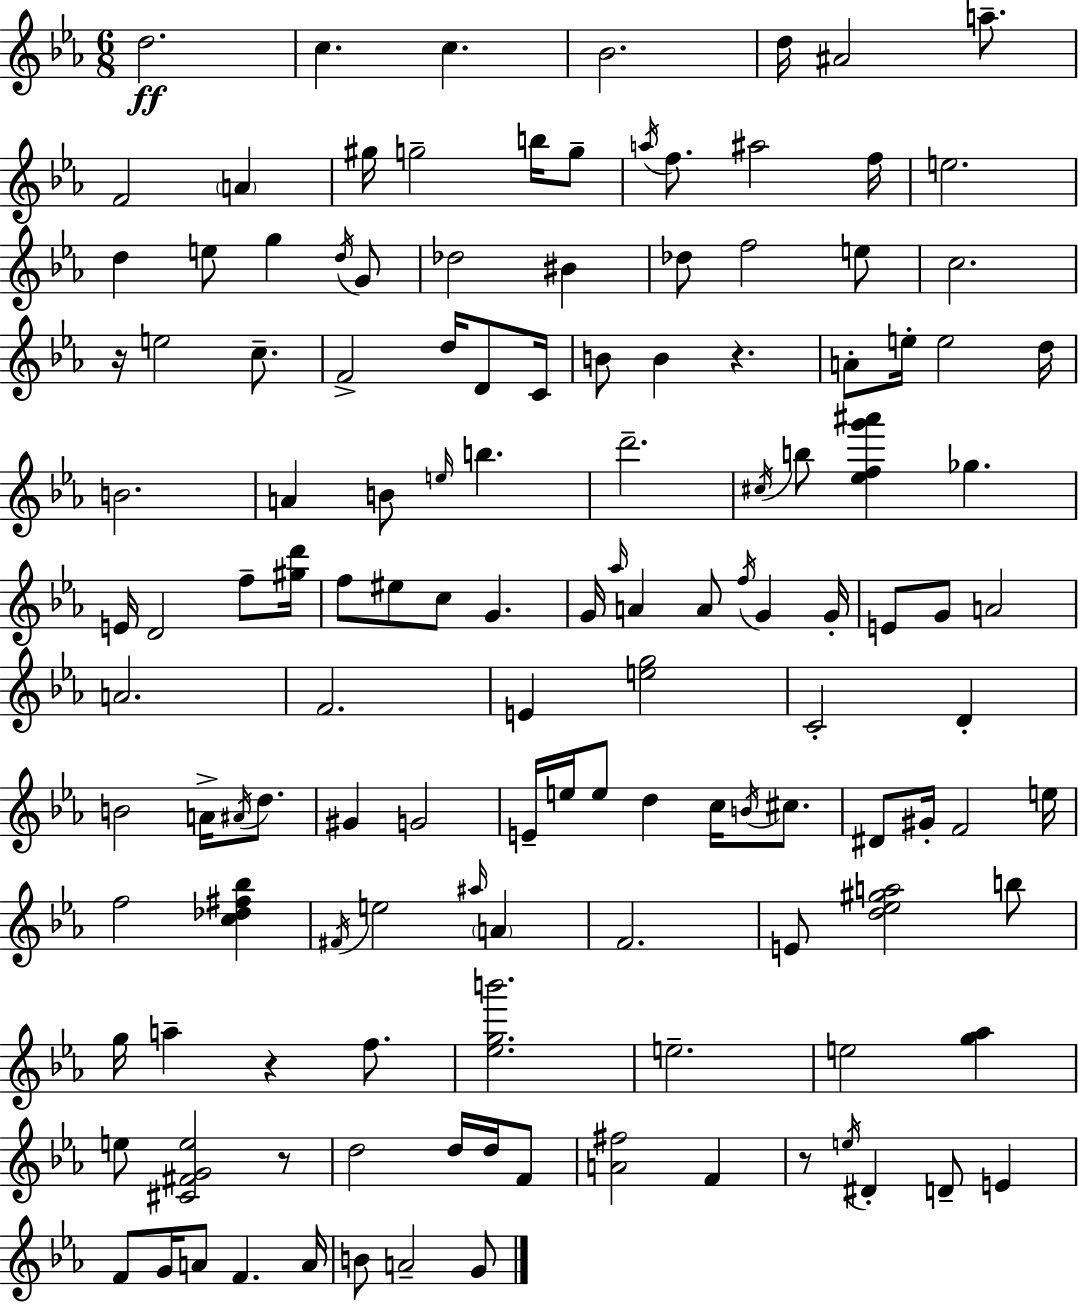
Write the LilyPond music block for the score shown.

{
  \clef treble
  \numericTimeSignature
  \time 6/8
  \key c \minor
  d''2.\ff | c''4. c''4. | bes'2. | d''16 ais'2 a''8.-- | \break f'2 \parenthesize a'4 | gis''16 g''2-- b''16 g''8-- | \acciaccatura { a''16 } f''8. ais''2 f''16 | e''2. | \break d''4 e''8 g''4 \acciaccatura { d''16 } g'8 | des''2 bis'4 | des''8 f''2 e''8 | c''2. | \break r16 e''2 c''8.-- | f'2-> d''16 d'8 c'16 | b'8 b'4 r4. | a'8-. e''16-. e''2 d''16 | \break b'2. | a'4 b'8 \grace { e''16 } b''4. | d'''2.-- | \acciaccatura { cis''16 } b''8 <ees'' f'' g''' ais'''>4 ges''4. | \break e'16 d'2 f''8-- <gis'' d'''>16 | f''8 eis''8 c''8 g'4. | g'16 \grace { aes''16 } a'4 a'8 \acciaccatura { f''16 } g'4 g'16-. | e'8 g'8 a'2 | \break a'2. | f'2. | e'4 <e'' g''>2 | c'2-. d'4-. | \break b'2 a'16-> \acciaccatura { ais'16 } d''8. | gis'4 g'2 | e'16-- e''16 e''8 d''4 c''16 \acciaccatura { b'16 } cis''8. | dis'8 gis'16-. f'2 e''16 | \break f''2 <c'' des'' fis'' bes''>4 | \acciaccatura { fis'16 } e''2 \grace { ais''16 } \parenthesize a'4 | f'2. | e'8 <d'' ees'' gis'' a''>2 b''8 | \break g''16 a''4-- r4 f''8. | <ees'' g'' b'''>2. | e''2.-- | e''2 <g'' aes''>4 | \break e''8 <cis' fis' g' e''>2 r8 | d''2 d''16 d''16 f'8 | <a' fis''>2 f'4 | r8 \acciaccatura { e''16 } dis'4-. d'8-- e'4 | \break f'8 g'16 a'8 f'4. a'16 | b'8 a'2-- g'8 | \bar "|."
}